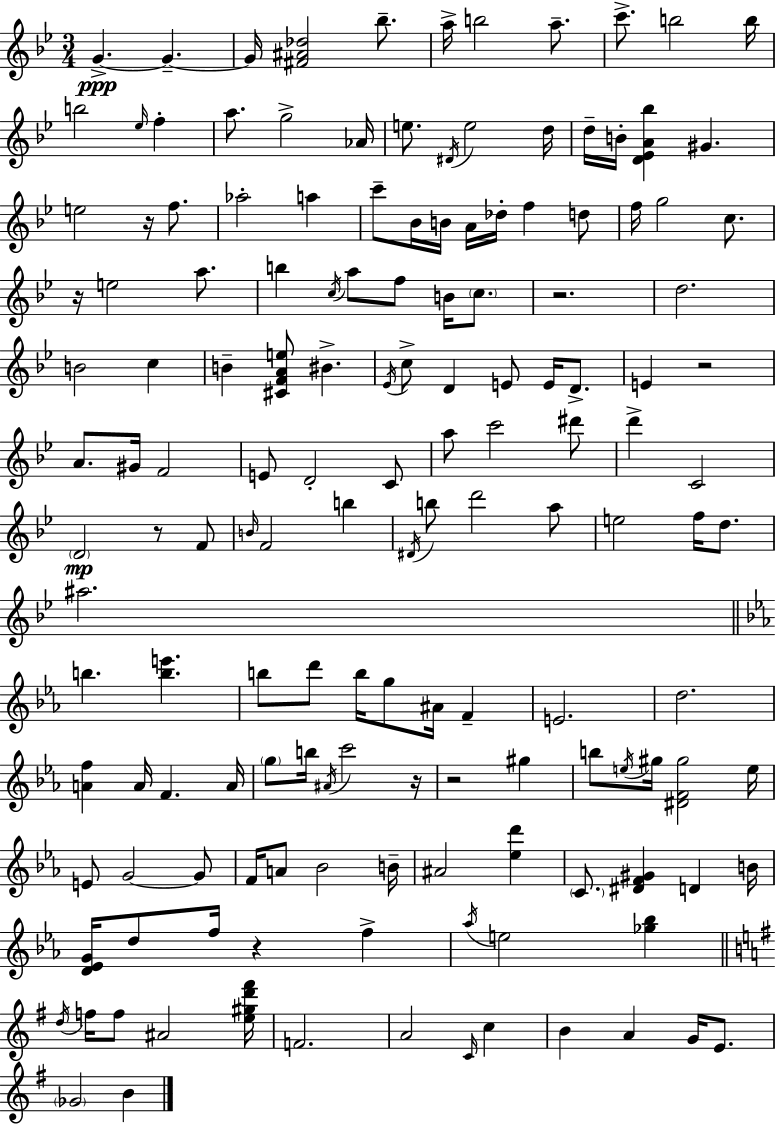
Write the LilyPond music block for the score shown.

{
  \clef treble
  \numericTimeSignature
  \time 3/4
  \key bes \major
  g'4.->~\ppp g'4.--~ | g'16 <fis' ais' des''>2 bes''8.-- | a''16-> b''2 a''8.-- | c'''8.-> b''2 b''16 | \break b''2 \grace { ees''16 } f''4-. | a''8. g''2-> aes'16 | e''8. \acciaccatura { dis'16 } e''2 d''16 | d''16-- b'16-. <d' ees' a' bes''>4 gis'4. | \break e''2 r16 f''8. | aes''2-. a''4 | c'''8-- bes'16 b'16 a'16 des''16-. f''4 d''8 | f''16 g''2 c''8. | \break r16 e''2 a''8. | b''4 \acciaccatura { c''16 } a''8 f''8 b'16 \parenthesize c''8. | r2. | d''2. | \break b'2 c''4 | b'4-- <cis' f' a' e''>8 bis'4.-> | \acciaccatura { ees'16 } c''8-> d'4 e'8 e'16 d'8.-> | e'4 r2 | \break a'8. gis'16 f'2 | e'8 d'2-. c'8 | a''8 c'''2 dis'''8 | d'''4-> c'2 | \break \parenthesize d'2\mp r8 f'8 | \grace { b'16 } f'2 b''4 | \acciaccatura { dis'16 } b''8 d'''2 a''8 | e''2 f''16 d''8. | \break ais''2. | \bar "||" \break \key ees \major b''4. <b'' e'''>4. | b''8 d'''8 b''16 g''8 ais'16 f'4-- | e'2. | d''2. | \break <a' f''>4 a'16 f'4. a'16 | \parenthesize g''8 b''16 \acciaccatura { ais'16 } c'''2 r16 | r2 gis''4 | b''8 \acciaccatura { e''16 } gis''16 <dis' f' gis''>2 e''16 | \break e'8 g'2~ g'8 | f'16 a'8 bes'2 b'16-- | ais'2 <ees'' d'''>4 | \parenthesize c'8. <dis' f' gis'>4 d'4 b'16 | \break <d' ees' g'>16 d''8 f''16 r4 f''4-> | \acciaccatura { aes''16 } e''2 <ges'' bes''>4 | \bar "||" \break \key g \major \acciaccatura { d''16 } f''16 f''8 ais'2 <e'' gis'' d''' fis'''>16 | f'2. | a'2 \grace { c'16 } c''4 | b'4 a'4 g'16 e'8. | \break \parenthesize ges'2 b'4 | \bar "|."
}